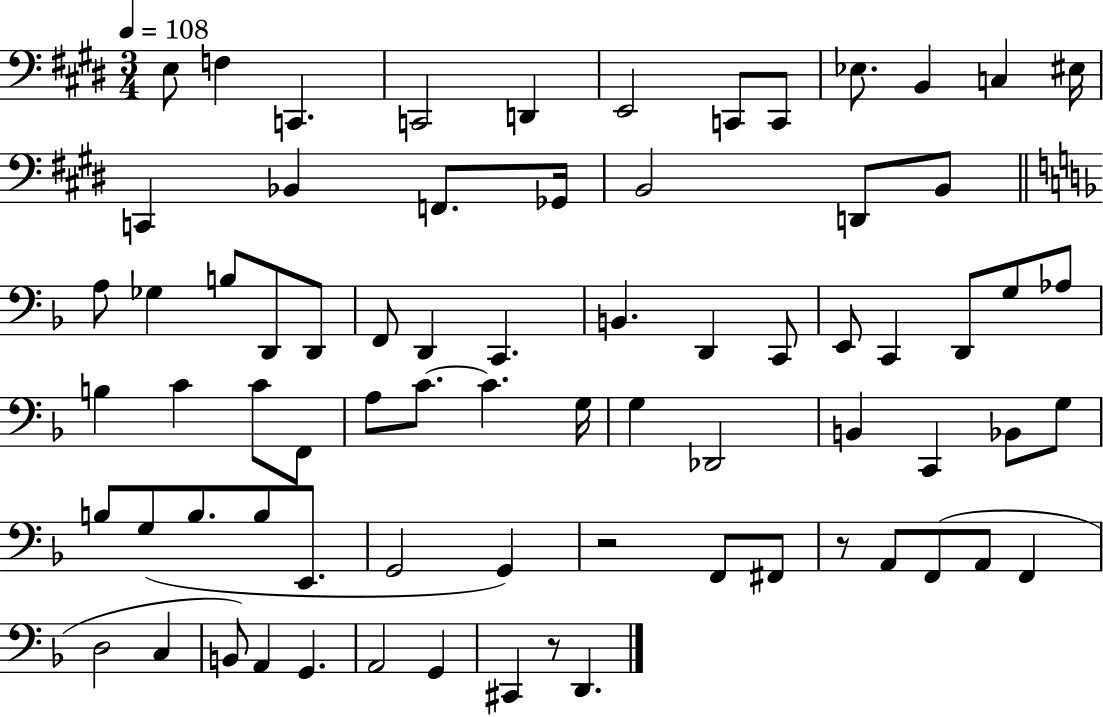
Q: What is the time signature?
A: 3/4